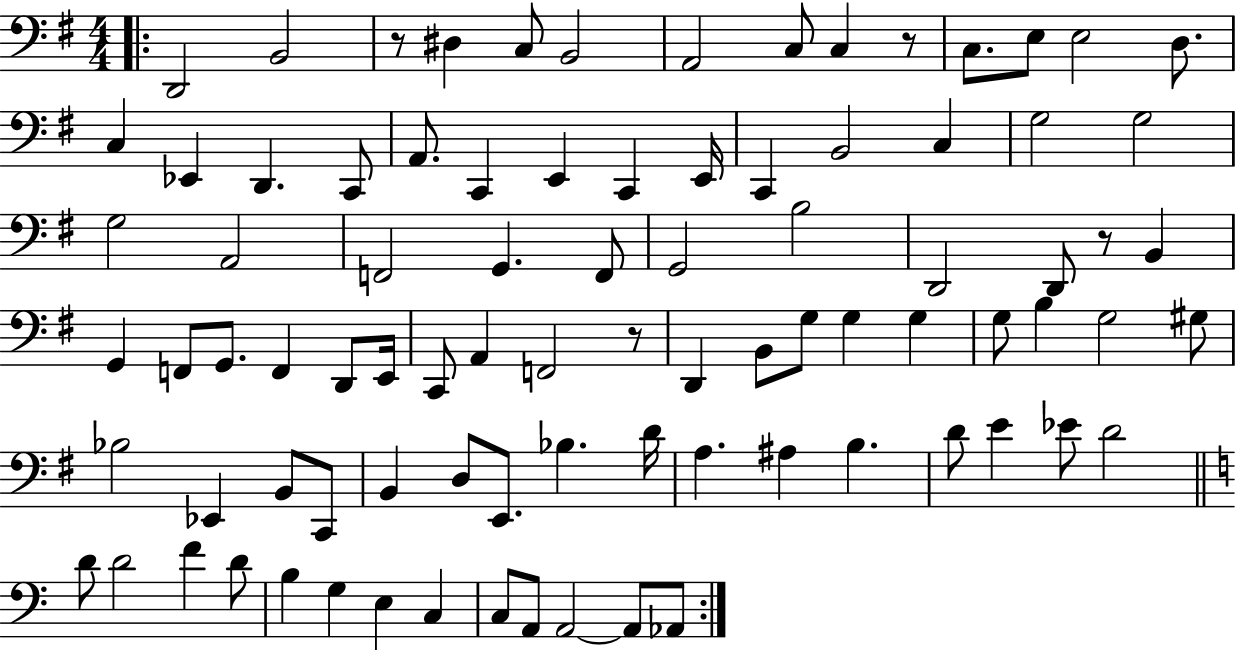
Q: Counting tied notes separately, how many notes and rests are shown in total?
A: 87